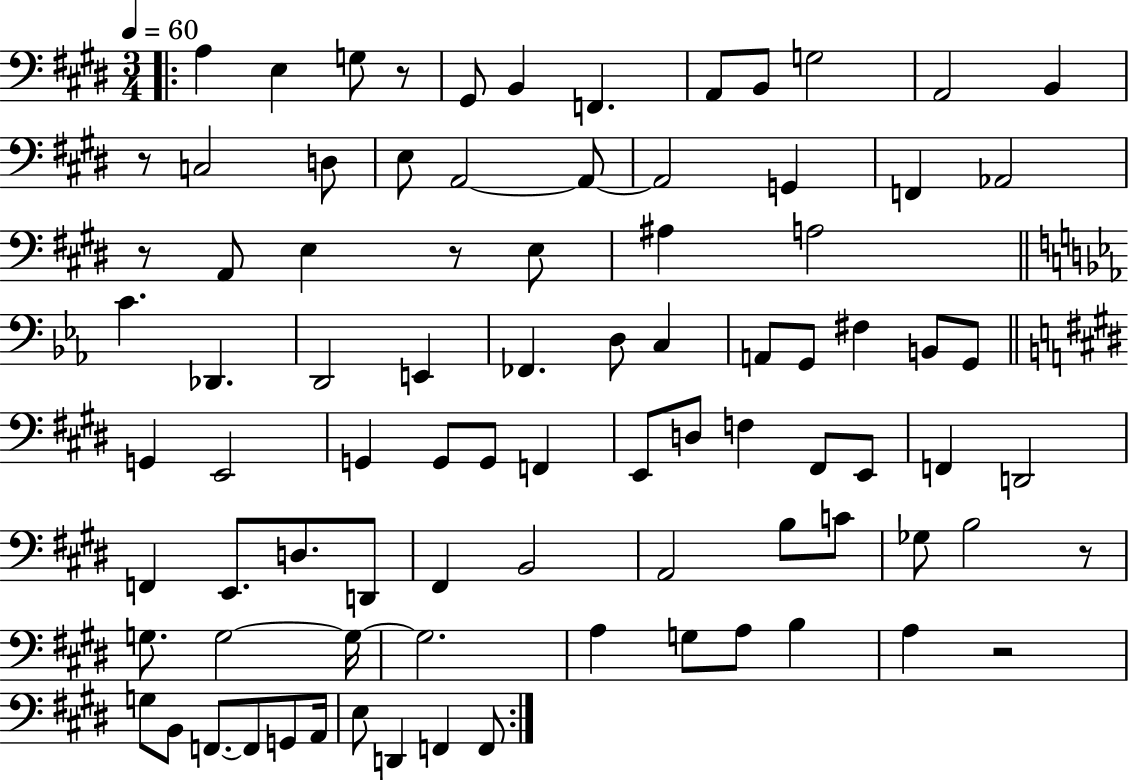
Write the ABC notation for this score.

X:1
T:
M:3/4
L:1/8
Q:1/4=60
K:E clef=bass
|: A,2 E,2 =G, z | G,, B,,2 =F,,3 | A,, B,, =G,4 | A,,4 B,,2 |
z =C,4 =D, | E, A,,4- A,,- | A,,4 =G,,2 | =F,,2 _A,,4 |
z A,, E,2 z E, | ^A,2 =A,4 ||
K:Eb clef=bass
C3 _D,,3 | D,,4 =E,,2 | _F,,3 D, C,2 | =A,, G,, ^F,2 =B,, G,, ||
K:E clef=bass
=G,,2 E,,4 | =G,,2 =G,, =G,, =F,,2 | E,, =D, =F,2 ^F,, E,, | =F,,2 =D,,4 |
=F,,2 E,,3/2 =D,3/2 =D,, | F,,2 B,,4 | A,,4 B, =C | _G, B,4 z |
=G,3/2 =G,4- =G,/2- | =G,6 | A,2 =G, A, B,2 | A,2 z4 |
=G, B,, =F,,3/2- =F,, =G,, A,,/2 | E, =D,,2 =F,,2 =F,, :|